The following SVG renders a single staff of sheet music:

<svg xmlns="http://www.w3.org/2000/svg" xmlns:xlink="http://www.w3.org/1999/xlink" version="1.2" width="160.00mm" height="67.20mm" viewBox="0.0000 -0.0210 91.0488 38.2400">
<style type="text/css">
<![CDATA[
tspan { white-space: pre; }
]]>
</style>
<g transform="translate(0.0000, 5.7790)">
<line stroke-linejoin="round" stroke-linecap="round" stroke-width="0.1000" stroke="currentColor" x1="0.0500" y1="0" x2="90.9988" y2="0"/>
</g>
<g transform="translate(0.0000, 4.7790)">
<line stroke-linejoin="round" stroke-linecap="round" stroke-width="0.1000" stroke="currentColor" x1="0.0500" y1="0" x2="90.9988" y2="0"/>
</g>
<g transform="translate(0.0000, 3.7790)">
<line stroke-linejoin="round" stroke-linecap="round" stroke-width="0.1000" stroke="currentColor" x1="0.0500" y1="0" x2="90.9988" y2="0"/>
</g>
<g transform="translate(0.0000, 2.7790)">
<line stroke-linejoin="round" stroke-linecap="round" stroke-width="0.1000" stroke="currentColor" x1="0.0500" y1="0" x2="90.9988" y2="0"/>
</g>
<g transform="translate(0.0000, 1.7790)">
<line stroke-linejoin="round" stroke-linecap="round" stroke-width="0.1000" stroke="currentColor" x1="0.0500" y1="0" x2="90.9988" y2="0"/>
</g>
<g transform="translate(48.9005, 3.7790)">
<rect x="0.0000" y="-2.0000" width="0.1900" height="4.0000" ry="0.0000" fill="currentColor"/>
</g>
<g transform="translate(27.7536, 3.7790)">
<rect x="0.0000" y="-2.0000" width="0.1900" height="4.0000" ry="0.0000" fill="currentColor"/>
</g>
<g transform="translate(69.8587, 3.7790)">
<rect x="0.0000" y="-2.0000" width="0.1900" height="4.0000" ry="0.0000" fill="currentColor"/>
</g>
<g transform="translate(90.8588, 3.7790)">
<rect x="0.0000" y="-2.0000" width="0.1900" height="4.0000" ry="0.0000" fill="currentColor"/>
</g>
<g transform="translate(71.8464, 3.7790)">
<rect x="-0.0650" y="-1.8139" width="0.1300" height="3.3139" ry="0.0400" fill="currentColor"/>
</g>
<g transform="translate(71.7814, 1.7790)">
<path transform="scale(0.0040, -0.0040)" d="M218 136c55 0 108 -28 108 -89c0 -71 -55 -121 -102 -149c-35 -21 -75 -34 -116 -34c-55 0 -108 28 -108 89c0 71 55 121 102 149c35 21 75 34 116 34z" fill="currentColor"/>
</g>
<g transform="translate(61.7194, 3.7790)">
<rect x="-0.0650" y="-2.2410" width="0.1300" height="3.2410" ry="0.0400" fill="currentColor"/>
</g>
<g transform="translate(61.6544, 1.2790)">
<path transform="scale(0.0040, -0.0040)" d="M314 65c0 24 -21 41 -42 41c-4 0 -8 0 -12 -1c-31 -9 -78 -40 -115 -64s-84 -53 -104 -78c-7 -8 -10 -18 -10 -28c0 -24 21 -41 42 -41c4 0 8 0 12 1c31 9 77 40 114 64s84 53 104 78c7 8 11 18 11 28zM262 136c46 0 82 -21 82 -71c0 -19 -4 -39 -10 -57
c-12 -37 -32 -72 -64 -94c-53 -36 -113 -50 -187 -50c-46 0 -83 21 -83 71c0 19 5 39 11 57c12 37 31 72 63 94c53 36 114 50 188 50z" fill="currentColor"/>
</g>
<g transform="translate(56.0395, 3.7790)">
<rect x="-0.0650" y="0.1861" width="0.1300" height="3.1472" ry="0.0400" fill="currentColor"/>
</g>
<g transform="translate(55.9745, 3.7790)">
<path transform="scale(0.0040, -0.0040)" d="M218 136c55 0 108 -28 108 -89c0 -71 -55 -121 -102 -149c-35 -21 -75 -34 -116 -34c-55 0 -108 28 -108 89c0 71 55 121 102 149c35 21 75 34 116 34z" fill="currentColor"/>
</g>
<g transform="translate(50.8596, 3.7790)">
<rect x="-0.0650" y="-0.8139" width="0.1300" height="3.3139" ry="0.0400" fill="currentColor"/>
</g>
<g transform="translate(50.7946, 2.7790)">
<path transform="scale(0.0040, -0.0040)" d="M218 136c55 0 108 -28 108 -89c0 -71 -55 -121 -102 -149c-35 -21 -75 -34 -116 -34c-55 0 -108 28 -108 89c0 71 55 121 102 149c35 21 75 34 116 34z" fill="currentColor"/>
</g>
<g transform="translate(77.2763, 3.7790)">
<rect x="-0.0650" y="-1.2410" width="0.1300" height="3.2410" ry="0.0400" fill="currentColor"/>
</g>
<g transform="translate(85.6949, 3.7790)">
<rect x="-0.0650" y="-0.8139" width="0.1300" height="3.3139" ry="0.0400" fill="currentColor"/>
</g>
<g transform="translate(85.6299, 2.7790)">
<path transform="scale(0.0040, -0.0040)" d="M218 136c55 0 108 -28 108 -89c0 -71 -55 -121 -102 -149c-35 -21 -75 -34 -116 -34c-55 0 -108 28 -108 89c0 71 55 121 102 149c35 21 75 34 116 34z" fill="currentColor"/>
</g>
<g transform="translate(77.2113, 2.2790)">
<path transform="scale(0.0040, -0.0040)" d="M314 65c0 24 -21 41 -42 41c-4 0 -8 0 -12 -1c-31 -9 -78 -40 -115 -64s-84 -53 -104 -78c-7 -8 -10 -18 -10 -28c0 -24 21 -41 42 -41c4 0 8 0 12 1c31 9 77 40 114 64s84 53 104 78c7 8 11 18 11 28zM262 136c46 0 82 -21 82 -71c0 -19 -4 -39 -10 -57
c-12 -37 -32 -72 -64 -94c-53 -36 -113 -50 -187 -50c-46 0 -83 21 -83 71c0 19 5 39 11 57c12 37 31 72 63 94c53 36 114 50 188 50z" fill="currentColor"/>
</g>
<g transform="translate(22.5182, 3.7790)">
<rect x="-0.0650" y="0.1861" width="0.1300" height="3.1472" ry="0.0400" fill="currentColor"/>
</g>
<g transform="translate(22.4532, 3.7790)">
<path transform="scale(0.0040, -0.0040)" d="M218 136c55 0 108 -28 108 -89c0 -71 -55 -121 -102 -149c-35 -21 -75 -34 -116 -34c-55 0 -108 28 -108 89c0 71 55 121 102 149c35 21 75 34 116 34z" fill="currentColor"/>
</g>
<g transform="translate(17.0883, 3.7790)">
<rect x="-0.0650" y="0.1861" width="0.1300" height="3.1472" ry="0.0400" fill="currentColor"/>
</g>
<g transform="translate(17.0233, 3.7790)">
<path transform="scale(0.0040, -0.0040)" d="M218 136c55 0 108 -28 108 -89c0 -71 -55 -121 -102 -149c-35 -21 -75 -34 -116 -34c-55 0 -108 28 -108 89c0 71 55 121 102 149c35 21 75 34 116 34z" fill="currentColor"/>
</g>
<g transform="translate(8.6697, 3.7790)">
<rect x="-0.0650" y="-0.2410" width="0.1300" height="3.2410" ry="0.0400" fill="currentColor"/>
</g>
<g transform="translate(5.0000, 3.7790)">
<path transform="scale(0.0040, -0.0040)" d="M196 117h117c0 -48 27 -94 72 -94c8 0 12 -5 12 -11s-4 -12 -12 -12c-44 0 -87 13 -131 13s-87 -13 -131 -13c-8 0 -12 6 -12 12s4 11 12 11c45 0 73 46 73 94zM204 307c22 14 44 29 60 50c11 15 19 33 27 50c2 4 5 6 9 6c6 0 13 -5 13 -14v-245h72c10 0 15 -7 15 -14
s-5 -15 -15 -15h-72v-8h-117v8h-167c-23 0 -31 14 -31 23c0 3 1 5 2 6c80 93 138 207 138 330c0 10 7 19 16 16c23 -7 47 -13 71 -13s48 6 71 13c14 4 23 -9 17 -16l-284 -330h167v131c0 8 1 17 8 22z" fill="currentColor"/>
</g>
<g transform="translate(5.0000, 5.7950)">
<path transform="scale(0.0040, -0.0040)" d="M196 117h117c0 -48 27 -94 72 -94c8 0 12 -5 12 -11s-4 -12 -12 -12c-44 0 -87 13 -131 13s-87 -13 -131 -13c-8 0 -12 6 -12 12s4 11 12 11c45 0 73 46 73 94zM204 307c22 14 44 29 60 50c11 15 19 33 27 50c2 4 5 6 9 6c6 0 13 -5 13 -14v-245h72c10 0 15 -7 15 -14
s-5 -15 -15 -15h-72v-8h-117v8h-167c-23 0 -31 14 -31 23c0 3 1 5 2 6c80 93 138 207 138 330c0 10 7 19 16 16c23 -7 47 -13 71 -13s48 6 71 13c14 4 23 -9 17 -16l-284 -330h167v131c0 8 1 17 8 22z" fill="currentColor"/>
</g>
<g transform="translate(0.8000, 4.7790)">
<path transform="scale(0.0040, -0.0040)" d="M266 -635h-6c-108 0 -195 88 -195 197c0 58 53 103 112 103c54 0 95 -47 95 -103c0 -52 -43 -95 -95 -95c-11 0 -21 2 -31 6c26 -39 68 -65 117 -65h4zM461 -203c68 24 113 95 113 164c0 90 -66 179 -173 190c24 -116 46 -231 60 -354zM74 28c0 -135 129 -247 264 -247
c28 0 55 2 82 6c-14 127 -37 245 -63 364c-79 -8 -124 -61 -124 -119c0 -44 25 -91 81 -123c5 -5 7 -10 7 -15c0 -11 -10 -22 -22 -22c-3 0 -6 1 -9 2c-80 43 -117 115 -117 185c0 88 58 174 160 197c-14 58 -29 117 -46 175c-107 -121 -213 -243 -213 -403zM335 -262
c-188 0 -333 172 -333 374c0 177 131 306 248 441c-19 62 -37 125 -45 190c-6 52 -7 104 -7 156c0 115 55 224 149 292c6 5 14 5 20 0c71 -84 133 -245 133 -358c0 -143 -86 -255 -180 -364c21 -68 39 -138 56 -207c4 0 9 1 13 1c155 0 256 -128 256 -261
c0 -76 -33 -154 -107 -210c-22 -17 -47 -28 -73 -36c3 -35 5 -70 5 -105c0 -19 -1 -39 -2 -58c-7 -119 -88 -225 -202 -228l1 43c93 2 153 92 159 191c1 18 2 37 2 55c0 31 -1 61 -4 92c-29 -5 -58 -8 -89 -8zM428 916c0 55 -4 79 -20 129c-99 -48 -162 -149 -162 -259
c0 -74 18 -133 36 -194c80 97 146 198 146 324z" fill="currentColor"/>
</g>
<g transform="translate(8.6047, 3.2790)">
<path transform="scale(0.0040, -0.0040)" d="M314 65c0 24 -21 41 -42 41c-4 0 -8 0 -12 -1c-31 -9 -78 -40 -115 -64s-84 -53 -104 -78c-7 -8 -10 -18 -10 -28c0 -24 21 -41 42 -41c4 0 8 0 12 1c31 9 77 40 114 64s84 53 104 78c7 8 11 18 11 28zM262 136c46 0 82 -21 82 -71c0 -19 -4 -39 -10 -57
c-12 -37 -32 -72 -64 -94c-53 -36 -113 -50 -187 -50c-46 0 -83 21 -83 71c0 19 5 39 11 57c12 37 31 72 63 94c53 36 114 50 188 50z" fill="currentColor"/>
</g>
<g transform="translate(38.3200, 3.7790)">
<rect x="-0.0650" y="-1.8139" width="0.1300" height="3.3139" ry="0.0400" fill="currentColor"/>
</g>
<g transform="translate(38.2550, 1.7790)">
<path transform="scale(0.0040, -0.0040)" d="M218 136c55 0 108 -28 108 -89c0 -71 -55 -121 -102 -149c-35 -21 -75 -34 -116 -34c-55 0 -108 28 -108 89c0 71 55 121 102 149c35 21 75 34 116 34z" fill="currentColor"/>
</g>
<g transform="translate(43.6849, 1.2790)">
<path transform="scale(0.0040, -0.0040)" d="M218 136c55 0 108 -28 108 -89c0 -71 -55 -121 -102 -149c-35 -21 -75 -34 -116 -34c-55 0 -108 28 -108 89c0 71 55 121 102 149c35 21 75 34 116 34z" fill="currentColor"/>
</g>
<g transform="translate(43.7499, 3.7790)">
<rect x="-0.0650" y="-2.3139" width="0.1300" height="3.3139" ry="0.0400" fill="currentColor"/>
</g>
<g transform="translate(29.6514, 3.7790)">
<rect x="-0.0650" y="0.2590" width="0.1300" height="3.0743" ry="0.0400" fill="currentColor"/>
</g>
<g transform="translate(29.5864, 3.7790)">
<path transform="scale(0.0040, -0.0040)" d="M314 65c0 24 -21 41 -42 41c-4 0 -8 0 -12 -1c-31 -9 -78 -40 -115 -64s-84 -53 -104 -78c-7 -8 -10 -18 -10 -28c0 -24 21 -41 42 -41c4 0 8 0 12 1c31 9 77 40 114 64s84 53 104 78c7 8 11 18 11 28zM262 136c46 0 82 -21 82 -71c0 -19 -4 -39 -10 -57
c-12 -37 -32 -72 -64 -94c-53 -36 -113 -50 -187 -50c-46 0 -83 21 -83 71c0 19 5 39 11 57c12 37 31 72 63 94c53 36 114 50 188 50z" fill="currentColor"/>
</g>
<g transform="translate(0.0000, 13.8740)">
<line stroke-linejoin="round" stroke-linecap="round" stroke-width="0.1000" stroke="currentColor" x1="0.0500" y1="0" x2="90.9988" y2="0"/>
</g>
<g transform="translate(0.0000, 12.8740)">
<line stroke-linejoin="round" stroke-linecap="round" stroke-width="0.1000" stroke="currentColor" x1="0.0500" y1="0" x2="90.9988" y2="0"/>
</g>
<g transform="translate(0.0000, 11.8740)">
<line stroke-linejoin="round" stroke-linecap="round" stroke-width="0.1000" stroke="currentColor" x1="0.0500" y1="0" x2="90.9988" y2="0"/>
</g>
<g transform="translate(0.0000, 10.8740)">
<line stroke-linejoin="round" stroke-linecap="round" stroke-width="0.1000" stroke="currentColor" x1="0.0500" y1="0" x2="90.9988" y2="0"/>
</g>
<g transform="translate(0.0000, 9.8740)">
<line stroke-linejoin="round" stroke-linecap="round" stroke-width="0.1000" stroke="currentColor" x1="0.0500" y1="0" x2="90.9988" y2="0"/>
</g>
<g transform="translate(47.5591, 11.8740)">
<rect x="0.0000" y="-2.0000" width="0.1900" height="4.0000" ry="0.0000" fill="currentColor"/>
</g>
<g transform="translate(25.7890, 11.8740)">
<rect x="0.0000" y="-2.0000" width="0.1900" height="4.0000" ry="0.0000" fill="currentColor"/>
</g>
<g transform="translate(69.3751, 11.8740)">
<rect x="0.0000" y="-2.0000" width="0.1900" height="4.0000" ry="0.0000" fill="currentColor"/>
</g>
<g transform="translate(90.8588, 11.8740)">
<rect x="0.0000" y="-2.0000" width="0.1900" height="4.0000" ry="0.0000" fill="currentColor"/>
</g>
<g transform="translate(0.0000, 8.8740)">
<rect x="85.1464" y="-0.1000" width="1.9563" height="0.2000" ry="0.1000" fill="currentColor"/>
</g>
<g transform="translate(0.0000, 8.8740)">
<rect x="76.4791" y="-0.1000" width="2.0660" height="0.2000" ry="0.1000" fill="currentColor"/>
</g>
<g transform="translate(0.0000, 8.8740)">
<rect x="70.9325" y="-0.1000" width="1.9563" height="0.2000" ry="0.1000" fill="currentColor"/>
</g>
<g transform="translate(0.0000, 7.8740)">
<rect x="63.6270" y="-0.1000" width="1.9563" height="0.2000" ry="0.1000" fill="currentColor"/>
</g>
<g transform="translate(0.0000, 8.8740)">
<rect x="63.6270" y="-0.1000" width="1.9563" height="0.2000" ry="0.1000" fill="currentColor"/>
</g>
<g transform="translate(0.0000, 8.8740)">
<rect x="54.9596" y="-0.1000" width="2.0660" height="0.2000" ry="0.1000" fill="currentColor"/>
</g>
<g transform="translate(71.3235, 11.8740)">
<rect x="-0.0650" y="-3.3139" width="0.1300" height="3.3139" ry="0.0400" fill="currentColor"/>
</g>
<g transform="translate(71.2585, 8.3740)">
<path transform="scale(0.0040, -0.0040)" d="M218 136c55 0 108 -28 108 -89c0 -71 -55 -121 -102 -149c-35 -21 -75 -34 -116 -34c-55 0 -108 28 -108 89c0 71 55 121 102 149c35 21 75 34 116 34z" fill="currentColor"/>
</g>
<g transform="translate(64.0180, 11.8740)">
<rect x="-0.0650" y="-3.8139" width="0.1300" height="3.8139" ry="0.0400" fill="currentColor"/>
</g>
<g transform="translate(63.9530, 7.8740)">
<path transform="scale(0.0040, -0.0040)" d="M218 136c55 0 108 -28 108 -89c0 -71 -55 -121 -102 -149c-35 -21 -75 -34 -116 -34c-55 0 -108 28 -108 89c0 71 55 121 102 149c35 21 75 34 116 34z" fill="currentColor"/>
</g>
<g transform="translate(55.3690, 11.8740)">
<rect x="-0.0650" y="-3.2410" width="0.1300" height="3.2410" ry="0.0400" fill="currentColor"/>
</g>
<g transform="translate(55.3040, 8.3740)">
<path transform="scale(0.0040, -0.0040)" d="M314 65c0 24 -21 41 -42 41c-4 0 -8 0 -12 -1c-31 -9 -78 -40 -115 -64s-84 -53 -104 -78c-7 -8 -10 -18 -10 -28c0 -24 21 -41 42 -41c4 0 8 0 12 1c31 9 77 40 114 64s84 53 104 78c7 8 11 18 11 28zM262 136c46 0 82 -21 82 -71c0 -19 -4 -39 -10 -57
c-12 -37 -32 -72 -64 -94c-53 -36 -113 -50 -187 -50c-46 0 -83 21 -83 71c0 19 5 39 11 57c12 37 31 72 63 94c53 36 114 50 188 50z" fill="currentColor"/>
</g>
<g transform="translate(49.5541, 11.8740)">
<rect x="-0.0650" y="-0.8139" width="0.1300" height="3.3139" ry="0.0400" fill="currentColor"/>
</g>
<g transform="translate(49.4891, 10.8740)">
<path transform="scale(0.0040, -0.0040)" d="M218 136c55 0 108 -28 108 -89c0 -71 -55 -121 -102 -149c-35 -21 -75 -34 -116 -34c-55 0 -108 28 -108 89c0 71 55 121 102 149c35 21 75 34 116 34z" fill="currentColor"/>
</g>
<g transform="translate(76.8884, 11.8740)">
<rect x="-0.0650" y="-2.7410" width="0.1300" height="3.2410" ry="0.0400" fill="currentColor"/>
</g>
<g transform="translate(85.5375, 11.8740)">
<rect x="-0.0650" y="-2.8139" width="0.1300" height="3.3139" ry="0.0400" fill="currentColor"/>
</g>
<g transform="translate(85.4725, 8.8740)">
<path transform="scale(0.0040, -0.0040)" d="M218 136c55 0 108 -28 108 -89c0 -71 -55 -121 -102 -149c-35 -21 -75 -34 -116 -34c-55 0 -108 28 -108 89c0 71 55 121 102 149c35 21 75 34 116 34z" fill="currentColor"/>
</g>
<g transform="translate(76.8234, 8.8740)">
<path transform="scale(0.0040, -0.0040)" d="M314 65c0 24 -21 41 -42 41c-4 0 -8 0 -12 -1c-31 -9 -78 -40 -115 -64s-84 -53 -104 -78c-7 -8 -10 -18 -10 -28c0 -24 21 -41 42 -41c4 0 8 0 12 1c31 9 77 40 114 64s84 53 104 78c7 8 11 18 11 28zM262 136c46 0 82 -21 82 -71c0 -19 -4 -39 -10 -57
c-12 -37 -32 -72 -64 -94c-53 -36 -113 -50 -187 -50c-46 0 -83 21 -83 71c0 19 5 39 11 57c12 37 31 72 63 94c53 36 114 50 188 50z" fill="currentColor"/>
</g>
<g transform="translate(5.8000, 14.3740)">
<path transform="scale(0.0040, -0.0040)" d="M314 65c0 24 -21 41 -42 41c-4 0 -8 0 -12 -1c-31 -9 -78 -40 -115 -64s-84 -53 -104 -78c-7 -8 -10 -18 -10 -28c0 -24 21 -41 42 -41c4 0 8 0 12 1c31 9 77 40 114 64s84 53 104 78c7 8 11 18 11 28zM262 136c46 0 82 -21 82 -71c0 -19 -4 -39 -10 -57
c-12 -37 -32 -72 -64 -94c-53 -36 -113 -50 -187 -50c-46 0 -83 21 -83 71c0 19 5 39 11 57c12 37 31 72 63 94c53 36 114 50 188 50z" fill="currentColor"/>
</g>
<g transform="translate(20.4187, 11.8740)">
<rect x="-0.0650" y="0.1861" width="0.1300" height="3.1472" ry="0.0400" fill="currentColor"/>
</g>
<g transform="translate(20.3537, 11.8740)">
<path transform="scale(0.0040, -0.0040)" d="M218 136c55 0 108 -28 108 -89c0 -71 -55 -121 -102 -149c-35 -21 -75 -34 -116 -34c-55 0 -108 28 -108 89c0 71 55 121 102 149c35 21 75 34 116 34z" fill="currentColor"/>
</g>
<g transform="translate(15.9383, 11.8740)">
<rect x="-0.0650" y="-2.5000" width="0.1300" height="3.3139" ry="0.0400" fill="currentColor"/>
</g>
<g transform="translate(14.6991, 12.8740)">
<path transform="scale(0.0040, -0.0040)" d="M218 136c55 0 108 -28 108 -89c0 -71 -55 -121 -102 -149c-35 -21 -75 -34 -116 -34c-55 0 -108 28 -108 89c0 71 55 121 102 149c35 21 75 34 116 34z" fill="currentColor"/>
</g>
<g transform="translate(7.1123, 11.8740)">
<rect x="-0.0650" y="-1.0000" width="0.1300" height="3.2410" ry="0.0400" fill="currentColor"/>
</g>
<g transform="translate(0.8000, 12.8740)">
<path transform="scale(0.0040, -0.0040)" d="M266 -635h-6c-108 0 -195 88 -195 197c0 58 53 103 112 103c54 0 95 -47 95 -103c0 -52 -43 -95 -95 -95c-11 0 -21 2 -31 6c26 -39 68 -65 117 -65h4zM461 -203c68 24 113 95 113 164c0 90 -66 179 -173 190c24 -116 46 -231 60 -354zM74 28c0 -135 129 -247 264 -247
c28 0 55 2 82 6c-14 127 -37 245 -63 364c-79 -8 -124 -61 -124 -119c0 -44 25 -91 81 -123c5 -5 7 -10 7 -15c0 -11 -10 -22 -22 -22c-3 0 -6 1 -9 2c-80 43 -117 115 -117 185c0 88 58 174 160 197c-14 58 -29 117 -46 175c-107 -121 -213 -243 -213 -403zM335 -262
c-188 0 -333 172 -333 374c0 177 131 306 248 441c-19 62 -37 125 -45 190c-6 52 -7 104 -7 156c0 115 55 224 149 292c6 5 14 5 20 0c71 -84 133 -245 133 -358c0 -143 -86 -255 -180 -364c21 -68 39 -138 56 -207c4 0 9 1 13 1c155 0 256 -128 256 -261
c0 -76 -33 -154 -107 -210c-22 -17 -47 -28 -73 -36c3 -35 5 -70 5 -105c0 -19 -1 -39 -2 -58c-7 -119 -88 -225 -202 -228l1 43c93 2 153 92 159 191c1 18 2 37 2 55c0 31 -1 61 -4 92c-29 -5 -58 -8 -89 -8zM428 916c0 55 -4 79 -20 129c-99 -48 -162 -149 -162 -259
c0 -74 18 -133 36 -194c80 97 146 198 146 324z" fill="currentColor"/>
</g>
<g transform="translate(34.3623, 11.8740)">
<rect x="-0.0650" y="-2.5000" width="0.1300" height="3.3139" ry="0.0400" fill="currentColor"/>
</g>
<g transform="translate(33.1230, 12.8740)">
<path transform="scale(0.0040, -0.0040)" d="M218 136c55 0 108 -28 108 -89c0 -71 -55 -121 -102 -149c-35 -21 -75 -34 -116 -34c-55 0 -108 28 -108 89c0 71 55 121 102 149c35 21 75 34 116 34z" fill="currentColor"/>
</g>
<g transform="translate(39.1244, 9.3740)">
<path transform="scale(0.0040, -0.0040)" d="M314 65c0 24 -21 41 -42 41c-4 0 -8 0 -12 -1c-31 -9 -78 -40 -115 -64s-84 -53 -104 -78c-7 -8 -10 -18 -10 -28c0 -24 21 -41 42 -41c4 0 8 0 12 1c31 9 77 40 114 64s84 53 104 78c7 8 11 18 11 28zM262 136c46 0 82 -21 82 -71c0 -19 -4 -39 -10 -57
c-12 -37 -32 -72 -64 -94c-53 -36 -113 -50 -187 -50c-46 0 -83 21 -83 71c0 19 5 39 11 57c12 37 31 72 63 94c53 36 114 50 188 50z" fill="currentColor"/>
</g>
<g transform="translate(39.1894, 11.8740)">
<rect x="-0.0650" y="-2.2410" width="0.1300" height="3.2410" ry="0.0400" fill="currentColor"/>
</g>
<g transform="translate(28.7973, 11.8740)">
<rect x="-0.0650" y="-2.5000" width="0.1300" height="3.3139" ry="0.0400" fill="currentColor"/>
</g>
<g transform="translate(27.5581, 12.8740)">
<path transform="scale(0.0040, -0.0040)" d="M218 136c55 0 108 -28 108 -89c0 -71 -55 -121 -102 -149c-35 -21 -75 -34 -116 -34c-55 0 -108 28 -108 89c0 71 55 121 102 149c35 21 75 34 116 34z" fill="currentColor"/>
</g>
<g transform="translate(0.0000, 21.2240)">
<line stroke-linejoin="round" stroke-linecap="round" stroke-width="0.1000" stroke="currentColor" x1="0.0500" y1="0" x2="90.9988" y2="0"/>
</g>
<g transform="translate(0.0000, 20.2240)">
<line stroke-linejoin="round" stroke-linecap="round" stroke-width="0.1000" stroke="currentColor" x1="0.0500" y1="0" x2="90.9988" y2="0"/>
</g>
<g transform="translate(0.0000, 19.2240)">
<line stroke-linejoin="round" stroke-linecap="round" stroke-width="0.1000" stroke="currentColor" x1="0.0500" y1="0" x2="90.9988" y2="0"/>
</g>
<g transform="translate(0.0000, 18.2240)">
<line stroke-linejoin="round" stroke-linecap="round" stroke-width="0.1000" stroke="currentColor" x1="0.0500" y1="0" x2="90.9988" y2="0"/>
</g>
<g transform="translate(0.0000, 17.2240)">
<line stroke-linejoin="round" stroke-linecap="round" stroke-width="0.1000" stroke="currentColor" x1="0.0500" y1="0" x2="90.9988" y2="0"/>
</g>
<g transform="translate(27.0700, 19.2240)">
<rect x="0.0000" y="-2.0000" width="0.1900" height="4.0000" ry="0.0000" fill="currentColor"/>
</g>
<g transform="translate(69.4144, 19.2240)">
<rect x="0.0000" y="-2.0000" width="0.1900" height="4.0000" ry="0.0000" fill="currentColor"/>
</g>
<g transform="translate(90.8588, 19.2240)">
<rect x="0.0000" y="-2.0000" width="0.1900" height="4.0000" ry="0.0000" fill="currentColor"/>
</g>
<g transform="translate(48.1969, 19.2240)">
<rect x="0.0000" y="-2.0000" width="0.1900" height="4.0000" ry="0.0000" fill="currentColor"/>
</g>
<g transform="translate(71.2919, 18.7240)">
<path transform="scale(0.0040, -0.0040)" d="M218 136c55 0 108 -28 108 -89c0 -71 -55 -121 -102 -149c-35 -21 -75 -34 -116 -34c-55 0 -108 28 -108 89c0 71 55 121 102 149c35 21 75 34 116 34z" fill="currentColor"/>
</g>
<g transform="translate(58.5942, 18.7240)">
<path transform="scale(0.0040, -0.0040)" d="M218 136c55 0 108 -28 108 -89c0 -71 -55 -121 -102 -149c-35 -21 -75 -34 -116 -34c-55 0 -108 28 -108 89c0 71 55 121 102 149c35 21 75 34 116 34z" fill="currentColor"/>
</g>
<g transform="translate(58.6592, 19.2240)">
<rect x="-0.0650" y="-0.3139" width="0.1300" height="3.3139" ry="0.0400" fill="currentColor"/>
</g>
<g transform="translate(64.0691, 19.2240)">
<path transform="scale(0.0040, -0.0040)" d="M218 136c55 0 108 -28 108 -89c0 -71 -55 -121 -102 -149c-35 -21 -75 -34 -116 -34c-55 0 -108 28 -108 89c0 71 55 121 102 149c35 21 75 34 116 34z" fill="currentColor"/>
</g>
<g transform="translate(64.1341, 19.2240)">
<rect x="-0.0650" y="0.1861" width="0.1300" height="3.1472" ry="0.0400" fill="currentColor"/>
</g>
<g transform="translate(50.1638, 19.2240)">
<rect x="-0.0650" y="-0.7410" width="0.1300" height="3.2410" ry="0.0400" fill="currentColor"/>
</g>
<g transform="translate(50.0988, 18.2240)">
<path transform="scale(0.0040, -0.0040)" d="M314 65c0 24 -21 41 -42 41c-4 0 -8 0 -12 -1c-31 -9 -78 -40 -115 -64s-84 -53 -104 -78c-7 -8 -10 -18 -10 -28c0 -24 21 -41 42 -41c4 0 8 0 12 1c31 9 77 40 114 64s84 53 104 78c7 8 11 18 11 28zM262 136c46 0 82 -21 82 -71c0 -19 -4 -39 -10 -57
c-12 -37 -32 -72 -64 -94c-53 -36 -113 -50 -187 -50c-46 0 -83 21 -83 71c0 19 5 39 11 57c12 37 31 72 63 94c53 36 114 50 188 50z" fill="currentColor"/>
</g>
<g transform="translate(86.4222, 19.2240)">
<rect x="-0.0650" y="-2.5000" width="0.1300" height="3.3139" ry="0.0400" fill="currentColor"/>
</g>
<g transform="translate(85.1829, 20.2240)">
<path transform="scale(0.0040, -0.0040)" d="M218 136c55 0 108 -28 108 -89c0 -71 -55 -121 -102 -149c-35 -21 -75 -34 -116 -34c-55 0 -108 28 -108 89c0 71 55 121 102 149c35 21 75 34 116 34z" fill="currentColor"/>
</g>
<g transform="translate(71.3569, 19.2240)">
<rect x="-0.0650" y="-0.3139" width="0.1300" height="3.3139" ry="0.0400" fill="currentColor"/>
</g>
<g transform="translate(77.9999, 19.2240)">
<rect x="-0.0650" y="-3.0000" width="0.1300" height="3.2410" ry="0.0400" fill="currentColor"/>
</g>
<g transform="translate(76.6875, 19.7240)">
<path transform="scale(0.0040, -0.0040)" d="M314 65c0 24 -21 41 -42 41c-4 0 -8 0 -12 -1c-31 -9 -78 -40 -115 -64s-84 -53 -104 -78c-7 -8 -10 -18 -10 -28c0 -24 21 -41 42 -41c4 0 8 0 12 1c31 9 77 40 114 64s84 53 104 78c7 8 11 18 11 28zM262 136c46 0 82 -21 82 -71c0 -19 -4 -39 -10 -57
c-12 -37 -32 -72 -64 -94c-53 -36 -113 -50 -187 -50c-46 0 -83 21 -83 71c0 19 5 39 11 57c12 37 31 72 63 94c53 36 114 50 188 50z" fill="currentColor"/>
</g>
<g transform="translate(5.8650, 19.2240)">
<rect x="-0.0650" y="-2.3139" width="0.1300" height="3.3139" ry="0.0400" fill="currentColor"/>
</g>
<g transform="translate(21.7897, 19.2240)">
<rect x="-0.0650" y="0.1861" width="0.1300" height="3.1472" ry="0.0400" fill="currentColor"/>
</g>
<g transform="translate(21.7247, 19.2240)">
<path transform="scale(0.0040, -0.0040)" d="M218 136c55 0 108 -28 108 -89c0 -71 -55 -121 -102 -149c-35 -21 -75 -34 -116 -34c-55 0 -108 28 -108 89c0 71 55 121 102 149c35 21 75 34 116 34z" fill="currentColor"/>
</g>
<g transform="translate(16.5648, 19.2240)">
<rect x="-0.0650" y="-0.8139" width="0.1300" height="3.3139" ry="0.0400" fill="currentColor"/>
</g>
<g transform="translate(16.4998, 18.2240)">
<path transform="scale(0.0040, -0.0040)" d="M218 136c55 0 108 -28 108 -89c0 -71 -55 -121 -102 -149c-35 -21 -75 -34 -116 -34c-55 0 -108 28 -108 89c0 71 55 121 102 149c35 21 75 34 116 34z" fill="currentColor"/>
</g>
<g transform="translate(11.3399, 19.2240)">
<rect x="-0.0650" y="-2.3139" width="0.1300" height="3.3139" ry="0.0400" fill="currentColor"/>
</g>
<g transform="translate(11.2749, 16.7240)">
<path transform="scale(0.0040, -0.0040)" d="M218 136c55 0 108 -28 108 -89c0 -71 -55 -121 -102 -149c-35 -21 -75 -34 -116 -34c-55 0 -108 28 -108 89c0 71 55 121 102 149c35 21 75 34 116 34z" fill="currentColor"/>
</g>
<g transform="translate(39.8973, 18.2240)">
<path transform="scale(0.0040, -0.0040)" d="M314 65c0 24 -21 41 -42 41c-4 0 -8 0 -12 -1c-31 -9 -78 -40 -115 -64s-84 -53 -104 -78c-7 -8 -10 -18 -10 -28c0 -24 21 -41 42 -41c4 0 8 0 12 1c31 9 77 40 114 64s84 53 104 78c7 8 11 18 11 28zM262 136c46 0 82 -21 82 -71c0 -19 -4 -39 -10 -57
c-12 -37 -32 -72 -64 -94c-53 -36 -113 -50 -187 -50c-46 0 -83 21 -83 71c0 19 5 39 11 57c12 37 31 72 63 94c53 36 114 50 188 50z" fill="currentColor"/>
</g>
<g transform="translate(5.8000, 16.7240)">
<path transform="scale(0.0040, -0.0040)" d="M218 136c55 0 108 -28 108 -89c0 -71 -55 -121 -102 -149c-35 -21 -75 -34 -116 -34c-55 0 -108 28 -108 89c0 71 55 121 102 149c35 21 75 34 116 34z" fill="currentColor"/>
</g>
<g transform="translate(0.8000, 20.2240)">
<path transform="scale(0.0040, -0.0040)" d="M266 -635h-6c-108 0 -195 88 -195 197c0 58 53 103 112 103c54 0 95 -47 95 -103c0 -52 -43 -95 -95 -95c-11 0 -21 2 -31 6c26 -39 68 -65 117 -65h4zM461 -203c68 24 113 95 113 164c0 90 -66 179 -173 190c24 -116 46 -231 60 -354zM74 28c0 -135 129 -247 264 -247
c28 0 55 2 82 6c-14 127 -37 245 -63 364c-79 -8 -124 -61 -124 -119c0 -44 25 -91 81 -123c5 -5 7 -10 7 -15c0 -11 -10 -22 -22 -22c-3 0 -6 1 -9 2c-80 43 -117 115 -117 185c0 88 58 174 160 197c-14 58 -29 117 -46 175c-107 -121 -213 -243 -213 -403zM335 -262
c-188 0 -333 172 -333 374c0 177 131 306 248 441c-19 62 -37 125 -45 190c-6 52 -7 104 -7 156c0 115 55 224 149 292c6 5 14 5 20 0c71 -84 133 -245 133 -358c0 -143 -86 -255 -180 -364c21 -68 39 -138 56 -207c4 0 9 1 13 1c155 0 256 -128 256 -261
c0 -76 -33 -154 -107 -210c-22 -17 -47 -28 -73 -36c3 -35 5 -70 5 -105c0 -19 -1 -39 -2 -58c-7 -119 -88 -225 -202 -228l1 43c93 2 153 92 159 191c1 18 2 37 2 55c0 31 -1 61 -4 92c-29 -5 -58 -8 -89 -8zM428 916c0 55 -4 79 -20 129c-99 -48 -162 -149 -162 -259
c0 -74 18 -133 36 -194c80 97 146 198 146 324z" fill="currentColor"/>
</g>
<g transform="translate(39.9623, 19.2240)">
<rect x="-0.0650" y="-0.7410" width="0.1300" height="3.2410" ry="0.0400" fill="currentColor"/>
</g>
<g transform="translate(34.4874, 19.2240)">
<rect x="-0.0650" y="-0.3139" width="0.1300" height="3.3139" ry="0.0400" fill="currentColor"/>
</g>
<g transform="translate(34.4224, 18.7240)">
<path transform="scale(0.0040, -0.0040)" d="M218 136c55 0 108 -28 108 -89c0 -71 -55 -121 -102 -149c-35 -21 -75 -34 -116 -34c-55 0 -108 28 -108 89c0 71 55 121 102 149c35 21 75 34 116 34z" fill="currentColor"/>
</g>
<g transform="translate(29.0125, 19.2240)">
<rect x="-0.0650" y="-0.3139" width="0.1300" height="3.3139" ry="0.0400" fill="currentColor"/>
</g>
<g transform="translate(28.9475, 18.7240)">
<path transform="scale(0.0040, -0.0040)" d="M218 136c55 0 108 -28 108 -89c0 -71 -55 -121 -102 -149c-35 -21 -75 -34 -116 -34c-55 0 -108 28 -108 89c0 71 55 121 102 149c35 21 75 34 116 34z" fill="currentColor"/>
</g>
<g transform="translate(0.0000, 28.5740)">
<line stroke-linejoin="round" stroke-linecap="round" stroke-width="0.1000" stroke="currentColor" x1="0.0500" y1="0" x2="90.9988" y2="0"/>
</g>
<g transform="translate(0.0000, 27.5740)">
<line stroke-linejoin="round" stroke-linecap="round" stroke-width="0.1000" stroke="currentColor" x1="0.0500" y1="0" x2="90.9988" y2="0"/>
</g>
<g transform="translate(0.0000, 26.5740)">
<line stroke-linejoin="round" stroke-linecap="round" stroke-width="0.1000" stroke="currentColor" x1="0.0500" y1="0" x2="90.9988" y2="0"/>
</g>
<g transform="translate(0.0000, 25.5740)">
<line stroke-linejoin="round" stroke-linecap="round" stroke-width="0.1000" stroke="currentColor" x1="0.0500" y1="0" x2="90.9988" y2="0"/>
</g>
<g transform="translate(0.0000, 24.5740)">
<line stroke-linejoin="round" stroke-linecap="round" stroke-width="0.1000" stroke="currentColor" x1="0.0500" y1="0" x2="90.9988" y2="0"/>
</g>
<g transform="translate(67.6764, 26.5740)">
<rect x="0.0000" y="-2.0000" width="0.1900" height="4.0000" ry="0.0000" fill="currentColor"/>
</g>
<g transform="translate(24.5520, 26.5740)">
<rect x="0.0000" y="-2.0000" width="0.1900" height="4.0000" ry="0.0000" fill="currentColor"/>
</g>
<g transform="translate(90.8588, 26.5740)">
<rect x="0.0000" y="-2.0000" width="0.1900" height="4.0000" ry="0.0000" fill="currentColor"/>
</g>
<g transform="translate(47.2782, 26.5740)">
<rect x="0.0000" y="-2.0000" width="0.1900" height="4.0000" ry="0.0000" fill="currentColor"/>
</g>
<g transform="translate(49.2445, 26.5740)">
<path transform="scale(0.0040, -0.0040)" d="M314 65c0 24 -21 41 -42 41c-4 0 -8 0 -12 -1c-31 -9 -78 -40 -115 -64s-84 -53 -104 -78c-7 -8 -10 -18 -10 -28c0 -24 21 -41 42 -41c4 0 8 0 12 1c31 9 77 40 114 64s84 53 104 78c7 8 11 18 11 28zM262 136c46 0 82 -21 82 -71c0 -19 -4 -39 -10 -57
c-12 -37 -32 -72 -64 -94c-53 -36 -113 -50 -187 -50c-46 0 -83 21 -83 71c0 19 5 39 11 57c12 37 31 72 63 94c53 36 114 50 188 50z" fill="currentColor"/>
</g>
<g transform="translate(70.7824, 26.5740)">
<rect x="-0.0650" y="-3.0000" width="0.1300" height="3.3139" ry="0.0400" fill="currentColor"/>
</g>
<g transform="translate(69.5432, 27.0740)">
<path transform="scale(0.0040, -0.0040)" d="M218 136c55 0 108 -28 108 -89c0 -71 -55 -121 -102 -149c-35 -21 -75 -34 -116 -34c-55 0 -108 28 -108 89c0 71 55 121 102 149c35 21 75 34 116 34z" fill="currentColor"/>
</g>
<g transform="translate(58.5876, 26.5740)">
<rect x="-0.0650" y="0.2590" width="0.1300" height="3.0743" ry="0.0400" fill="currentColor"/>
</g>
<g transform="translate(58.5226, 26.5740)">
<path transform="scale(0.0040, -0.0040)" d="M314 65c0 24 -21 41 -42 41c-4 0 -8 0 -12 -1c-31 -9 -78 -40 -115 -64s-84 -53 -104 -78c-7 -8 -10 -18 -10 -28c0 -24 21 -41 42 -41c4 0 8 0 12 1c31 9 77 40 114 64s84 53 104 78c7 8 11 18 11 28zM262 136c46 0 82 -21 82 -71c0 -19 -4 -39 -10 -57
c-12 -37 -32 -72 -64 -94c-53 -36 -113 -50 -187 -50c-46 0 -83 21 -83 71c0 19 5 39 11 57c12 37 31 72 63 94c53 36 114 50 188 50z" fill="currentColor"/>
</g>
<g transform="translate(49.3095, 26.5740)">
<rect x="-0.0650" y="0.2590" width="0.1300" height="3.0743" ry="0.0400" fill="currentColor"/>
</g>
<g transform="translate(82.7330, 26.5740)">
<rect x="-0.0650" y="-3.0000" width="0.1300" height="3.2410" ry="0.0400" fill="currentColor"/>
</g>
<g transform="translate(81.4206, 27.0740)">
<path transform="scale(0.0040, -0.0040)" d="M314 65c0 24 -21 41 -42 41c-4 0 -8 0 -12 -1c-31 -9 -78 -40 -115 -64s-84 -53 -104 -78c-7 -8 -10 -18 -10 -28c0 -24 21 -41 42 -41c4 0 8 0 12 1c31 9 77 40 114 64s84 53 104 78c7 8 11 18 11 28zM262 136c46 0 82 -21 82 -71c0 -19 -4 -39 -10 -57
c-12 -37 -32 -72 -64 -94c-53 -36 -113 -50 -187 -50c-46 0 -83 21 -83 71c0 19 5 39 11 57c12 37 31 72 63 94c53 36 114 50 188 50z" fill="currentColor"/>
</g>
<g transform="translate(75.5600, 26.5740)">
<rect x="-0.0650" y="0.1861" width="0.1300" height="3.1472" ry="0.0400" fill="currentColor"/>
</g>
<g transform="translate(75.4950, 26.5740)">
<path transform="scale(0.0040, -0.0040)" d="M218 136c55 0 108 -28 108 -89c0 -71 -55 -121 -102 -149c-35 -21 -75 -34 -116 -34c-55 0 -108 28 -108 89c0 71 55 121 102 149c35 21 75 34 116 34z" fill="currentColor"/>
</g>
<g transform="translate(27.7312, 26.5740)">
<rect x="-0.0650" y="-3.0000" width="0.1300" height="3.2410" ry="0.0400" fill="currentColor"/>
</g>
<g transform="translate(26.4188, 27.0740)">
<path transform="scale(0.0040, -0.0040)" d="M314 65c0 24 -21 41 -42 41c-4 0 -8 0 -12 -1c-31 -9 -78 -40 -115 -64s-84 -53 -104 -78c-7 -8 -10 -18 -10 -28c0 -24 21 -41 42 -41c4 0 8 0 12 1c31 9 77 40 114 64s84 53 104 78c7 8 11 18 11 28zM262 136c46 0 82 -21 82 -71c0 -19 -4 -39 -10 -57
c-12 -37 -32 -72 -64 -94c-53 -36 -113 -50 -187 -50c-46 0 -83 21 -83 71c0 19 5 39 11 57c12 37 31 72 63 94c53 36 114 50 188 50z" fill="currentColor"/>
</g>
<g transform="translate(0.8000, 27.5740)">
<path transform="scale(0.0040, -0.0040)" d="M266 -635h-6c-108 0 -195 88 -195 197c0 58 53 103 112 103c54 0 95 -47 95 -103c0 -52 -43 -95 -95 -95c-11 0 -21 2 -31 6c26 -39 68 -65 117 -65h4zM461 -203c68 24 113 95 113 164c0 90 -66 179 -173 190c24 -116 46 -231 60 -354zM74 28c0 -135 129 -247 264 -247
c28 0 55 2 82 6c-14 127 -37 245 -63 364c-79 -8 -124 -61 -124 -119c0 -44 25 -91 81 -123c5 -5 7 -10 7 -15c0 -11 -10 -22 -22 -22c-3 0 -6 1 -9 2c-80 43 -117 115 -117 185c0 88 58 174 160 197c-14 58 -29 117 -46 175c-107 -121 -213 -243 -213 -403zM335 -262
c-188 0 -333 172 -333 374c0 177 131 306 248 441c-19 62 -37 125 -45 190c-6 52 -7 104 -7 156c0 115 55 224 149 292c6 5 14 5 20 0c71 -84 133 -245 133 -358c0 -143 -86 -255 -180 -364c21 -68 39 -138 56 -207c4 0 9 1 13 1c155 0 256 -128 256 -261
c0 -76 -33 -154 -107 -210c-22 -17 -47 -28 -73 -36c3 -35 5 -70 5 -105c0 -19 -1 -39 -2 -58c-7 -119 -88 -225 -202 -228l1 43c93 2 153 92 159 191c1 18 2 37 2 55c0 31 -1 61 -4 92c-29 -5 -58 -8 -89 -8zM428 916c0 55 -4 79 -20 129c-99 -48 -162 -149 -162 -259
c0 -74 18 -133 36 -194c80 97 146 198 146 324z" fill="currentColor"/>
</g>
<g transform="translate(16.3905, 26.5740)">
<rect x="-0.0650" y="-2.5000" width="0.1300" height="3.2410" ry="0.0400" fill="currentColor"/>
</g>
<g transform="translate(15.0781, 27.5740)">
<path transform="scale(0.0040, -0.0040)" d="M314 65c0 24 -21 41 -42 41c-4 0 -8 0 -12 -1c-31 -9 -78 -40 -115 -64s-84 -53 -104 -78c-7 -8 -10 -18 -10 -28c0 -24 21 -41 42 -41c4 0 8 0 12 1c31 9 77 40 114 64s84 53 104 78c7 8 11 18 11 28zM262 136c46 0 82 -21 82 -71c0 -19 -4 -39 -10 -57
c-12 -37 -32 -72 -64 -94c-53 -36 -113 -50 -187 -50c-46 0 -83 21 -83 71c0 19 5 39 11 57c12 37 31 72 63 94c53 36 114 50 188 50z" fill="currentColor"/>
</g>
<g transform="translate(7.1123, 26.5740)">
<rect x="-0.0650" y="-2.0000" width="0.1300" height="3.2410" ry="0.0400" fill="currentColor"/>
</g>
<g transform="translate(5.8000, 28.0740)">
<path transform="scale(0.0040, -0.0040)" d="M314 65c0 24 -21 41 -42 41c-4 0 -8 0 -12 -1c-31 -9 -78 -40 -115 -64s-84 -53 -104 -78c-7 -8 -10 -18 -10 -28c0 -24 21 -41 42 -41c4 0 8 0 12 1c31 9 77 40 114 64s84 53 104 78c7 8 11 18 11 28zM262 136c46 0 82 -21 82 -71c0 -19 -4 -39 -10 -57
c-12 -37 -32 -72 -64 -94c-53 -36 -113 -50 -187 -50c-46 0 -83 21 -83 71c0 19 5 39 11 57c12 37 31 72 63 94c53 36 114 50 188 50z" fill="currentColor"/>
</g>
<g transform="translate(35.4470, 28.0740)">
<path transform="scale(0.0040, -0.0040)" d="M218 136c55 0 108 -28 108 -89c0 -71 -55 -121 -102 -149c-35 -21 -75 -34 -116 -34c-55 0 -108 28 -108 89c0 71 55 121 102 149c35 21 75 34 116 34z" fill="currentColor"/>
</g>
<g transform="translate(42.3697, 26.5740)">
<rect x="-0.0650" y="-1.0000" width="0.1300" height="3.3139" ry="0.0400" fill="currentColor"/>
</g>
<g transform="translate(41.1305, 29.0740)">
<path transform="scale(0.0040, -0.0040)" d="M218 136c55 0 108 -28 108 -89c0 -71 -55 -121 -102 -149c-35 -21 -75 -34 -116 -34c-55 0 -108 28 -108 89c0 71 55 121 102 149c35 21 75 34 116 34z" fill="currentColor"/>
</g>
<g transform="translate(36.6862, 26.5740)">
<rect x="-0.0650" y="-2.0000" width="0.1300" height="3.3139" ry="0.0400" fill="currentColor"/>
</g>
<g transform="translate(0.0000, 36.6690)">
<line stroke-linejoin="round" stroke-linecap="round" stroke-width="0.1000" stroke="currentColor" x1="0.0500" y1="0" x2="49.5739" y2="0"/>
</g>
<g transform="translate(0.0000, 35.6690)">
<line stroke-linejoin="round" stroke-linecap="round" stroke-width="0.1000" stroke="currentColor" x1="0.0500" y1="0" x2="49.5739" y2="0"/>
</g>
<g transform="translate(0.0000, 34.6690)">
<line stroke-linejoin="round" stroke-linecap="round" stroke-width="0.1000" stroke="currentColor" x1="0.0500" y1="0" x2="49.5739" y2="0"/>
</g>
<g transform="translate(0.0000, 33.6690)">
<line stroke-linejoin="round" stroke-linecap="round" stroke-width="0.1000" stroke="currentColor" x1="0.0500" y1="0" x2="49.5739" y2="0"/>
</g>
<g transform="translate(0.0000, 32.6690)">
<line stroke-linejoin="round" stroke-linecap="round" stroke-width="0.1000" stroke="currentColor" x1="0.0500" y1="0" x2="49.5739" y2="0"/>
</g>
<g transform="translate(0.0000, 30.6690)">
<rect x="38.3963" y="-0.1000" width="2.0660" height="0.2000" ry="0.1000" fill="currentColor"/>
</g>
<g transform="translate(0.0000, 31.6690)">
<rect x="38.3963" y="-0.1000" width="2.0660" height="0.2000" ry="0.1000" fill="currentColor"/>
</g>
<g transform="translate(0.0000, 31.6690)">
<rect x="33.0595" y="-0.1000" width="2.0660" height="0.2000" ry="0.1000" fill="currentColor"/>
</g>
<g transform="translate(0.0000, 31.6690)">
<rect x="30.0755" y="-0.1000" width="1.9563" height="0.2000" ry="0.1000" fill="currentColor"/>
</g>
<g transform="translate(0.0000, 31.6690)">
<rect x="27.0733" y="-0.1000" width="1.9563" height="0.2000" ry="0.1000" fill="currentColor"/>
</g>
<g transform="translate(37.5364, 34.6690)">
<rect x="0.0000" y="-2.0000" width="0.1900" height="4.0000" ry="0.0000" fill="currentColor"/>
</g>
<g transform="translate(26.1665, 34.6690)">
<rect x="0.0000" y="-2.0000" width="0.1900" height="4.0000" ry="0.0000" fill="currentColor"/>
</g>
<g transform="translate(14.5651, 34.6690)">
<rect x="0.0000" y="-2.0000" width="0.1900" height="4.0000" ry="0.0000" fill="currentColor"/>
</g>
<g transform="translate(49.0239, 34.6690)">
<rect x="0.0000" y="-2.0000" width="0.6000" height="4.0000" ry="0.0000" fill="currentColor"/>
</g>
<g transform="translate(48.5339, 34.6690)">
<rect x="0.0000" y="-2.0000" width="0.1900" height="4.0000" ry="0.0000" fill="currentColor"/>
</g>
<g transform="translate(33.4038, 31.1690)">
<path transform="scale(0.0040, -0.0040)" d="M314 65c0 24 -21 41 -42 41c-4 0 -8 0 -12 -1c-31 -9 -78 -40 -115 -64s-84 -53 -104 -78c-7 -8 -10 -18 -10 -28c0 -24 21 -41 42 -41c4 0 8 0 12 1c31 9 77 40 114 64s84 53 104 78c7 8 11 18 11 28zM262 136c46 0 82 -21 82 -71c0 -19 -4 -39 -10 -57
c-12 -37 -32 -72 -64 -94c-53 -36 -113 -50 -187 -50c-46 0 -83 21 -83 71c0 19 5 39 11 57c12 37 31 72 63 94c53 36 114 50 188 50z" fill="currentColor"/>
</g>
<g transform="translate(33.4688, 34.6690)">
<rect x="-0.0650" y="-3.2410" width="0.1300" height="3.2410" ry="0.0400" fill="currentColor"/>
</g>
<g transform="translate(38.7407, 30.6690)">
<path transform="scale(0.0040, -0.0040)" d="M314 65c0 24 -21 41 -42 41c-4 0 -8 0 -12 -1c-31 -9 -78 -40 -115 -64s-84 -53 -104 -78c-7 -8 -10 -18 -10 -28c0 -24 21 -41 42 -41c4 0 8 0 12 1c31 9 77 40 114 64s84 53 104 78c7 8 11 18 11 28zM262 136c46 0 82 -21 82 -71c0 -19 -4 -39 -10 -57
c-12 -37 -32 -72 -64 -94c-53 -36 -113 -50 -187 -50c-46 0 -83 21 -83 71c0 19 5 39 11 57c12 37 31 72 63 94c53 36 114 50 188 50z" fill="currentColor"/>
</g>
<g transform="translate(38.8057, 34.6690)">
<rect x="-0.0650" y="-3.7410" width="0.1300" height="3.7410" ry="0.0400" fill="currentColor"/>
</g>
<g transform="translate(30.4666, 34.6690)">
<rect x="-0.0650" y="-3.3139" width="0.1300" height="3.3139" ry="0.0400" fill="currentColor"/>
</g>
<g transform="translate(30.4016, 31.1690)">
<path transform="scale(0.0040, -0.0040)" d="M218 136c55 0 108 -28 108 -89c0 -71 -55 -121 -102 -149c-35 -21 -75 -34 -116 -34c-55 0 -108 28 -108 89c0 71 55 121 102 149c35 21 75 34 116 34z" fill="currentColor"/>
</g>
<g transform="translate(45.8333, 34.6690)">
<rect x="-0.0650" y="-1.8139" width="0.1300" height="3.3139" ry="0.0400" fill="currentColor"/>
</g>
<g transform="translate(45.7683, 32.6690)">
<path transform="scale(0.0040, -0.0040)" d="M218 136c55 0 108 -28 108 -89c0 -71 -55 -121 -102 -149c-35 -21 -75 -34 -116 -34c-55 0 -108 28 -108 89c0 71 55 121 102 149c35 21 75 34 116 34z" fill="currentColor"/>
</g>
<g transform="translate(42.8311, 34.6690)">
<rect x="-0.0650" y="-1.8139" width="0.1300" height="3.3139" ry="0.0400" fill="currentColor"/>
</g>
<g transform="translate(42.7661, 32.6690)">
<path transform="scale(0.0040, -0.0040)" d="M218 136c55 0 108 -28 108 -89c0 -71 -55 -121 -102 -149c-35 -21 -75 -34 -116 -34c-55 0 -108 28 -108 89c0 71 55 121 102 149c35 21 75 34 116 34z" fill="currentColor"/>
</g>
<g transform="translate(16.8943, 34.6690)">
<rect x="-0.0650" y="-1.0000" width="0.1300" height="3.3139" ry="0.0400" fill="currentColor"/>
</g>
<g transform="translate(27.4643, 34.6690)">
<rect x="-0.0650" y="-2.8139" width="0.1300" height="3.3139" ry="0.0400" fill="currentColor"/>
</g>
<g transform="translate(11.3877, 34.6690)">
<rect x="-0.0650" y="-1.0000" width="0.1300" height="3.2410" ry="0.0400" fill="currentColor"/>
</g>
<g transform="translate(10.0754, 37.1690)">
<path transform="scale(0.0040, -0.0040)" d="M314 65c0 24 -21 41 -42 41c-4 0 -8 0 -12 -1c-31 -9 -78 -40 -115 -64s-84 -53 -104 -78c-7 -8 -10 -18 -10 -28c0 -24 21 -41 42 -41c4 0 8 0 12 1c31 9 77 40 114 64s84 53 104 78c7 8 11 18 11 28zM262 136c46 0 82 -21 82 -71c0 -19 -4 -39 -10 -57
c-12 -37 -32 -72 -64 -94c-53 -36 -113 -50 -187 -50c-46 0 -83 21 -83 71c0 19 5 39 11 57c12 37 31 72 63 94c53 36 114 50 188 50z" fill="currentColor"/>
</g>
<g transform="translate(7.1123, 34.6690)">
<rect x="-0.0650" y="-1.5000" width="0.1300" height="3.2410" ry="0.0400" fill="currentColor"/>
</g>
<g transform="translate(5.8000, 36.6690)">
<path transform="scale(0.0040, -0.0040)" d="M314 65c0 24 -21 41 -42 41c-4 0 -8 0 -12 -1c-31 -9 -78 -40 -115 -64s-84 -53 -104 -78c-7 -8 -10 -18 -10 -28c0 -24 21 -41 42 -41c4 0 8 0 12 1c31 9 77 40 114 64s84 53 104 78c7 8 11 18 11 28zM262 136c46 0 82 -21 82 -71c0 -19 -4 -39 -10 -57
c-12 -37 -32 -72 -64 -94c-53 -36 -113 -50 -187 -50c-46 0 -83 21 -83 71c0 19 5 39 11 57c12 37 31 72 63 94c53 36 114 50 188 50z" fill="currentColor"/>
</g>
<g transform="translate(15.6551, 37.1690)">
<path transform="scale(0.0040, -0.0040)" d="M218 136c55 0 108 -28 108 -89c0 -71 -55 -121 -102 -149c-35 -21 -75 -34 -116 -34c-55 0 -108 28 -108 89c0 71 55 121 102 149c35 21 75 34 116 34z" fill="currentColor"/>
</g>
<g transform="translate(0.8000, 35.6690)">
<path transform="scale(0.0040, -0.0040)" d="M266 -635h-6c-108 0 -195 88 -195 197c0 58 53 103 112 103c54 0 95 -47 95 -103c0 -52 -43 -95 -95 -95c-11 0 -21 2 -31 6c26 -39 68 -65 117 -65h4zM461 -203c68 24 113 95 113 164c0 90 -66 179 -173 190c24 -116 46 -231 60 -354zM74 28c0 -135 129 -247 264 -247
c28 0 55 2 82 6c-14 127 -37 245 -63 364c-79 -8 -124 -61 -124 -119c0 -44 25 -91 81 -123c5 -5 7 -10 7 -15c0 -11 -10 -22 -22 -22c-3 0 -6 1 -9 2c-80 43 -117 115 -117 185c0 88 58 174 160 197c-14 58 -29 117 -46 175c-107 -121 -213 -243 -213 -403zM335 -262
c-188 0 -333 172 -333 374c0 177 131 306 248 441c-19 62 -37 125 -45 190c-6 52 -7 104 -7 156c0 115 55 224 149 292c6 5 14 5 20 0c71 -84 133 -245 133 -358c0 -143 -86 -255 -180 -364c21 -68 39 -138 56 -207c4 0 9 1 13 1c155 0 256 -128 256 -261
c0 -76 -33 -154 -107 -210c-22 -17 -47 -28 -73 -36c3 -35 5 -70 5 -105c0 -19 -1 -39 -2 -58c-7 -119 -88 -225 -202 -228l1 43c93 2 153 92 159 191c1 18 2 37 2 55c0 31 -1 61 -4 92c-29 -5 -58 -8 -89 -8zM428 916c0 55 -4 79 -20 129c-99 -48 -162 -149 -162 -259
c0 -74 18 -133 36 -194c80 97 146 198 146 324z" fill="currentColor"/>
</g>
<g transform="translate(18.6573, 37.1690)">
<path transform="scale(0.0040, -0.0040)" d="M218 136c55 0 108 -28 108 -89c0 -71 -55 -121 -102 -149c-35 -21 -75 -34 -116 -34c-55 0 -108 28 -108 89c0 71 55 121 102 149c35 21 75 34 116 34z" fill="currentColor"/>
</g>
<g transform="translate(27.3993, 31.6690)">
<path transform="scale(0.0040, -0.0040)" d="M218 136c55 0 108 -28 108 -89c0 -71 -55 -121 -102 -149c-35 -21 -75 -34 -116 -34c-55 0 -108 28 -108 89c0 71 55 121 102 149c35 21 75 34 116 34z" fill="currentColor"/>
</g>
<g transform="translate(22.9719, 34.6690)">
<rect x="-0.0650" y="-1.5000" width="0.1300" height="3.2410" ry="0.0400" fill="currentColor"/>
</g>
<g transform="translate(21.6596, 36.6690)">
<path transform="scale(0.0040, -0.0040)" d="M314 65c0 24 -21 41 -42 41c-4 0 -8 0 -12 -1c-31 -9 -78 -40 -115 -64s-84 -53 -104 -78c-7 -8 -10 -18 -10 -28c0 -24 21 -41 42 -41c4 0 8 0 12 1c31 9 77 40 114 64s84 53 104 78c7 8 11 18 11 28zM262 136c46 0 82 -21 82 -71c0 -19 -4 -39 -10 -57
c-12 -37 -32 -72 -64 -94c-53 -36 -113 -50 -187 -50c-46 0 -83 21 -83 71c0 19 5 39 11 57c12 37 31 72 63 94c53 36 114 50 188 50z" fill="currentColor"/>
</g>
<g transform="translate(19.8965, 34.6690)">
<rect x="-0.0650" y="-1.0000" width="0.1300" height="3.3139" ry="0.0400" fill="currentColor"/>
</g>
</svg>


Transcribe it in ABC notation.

X:1
T:
M:4/4
L:1/8
K:C
c4 B2 B2 | B4 f2 g2 | d2 B2 g4 | f2 e4 d2 |
D4 G2 B2 | G2 G2 g4 | d2 b4 c'2 | b2 a4 a2 |
g2 g2 d2 B2 | c2 c2 d4 | d4 c2 B2 | c2 A4 G2 |
F4 G4 | A4 F2 D2 | B4 B4 | A2 B2 A4 |
E4 D4 | D2 D2 E4 | a2 b2 b4 | c'4 f2 f2 |]